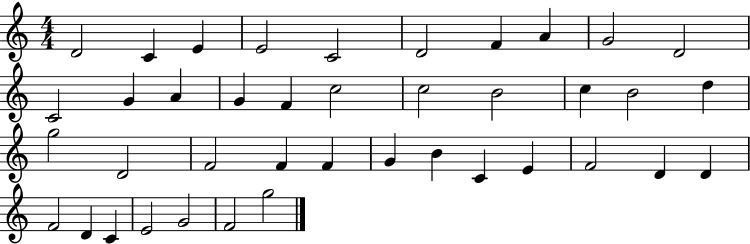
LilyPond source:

{
  \clef treble
  \numericTimeSignature
  \time 4/4
  \key c \major
  d'2 c'4 e'4 | e'2 c'2 | d'2 f'4 a'4 | g'2 d'2 | \break c'2 g'4 a'4 | g'4 f'4 c''2 | c''2 b'2 | c''4 b'2 d''4 | \break g''2 d'2 | f'2 f'4 f'4 | g'4 b'4 c'4 e'4 | f'2 d'4 d'4 | \break f'2 d'4 c'4 | e'2 g'2 | f'2 g''2 | \bar "|."
}